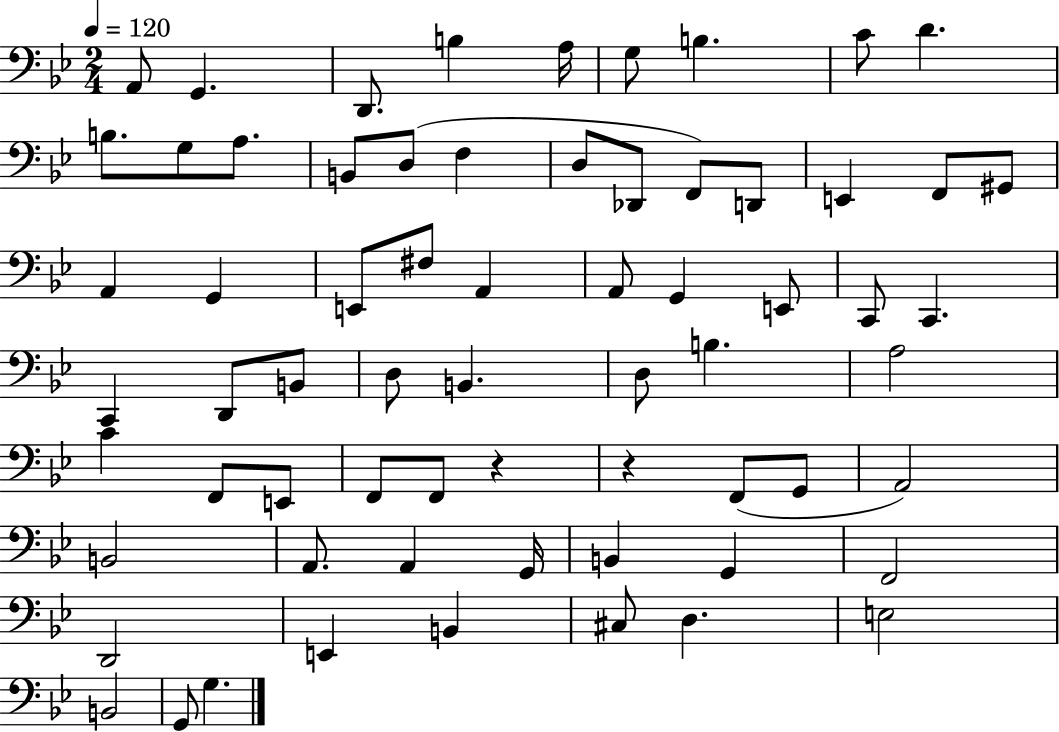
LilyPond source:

{
  \clef bass
  \numericTimeSignature
  \time 2/4
  \key bes \major
  \tempo 4 = 120
  a,8 g,4. | d,8. b4 a16 | g8 b4. | c'8 d'4. | \break b8. g8 a8. | b,8 d8( f4 | d8 des,8 f,8) d,8 | e,4 f,8 gis,8 | \break a,4 g,4 | e,8 fis8 a,4 | a,8 g,4 e,8 | c,8 c,4. | \break c,4 d,8 b,8 | d8 b,4. | d8 b4. | a2 | \break c'4 f,8 e,8 | f,8 f,8 r4 | r4 f,8( g,8 | a,2) | \break b,2 | a,8. a,4 g,16 | b,4 g,4 | f,2 | \break d,2 | e,4 b,4 | cis8 d4. | e2 | \break b,2 | g,8 g4. | \bar "|."
}